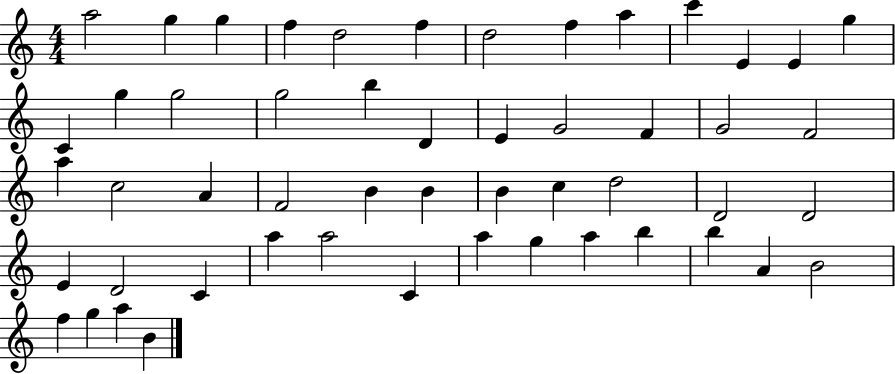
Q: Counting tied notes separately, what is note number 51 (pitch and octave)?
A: A5